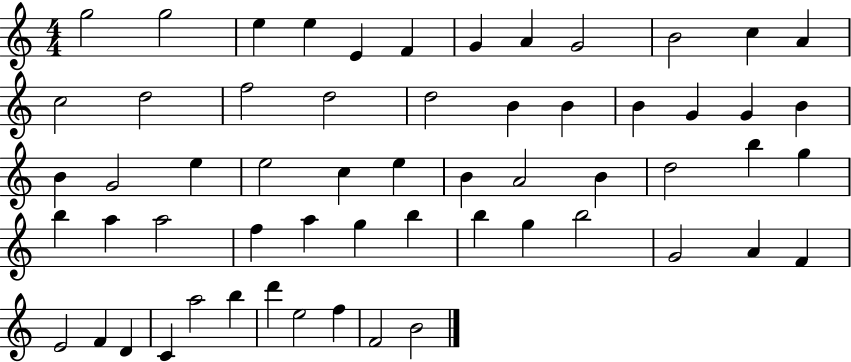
{
  \clef treble
  \numericTimeSignature
  \time 4/4
  \key c \major
  g''2 g''2 | e''4 e''4 e'4 f'4 | g'4 a'4 g'2 | b'2 c''4 a'4 | \break c''2 d''2 | f''2 d''2 | d''2 b'4 b'4 | b'4 g'4 g'4 b'4 | \break b'4 g'2 e''4 | e''2 c''4 e''4 | b'4 a'2 b'4 | d''2 b''4 g''4 | \break b''4 a''4 a''2 | f''4 a''4 g''4 b''4 | b''4 g''4 b''2 | g'2 a'4 f'4 | \break e'2 f'4 d'4 | c'4 a''2 b''4 | d'''4 e''2 f''4 | f'2 b'2 | \break \bar "|."
}